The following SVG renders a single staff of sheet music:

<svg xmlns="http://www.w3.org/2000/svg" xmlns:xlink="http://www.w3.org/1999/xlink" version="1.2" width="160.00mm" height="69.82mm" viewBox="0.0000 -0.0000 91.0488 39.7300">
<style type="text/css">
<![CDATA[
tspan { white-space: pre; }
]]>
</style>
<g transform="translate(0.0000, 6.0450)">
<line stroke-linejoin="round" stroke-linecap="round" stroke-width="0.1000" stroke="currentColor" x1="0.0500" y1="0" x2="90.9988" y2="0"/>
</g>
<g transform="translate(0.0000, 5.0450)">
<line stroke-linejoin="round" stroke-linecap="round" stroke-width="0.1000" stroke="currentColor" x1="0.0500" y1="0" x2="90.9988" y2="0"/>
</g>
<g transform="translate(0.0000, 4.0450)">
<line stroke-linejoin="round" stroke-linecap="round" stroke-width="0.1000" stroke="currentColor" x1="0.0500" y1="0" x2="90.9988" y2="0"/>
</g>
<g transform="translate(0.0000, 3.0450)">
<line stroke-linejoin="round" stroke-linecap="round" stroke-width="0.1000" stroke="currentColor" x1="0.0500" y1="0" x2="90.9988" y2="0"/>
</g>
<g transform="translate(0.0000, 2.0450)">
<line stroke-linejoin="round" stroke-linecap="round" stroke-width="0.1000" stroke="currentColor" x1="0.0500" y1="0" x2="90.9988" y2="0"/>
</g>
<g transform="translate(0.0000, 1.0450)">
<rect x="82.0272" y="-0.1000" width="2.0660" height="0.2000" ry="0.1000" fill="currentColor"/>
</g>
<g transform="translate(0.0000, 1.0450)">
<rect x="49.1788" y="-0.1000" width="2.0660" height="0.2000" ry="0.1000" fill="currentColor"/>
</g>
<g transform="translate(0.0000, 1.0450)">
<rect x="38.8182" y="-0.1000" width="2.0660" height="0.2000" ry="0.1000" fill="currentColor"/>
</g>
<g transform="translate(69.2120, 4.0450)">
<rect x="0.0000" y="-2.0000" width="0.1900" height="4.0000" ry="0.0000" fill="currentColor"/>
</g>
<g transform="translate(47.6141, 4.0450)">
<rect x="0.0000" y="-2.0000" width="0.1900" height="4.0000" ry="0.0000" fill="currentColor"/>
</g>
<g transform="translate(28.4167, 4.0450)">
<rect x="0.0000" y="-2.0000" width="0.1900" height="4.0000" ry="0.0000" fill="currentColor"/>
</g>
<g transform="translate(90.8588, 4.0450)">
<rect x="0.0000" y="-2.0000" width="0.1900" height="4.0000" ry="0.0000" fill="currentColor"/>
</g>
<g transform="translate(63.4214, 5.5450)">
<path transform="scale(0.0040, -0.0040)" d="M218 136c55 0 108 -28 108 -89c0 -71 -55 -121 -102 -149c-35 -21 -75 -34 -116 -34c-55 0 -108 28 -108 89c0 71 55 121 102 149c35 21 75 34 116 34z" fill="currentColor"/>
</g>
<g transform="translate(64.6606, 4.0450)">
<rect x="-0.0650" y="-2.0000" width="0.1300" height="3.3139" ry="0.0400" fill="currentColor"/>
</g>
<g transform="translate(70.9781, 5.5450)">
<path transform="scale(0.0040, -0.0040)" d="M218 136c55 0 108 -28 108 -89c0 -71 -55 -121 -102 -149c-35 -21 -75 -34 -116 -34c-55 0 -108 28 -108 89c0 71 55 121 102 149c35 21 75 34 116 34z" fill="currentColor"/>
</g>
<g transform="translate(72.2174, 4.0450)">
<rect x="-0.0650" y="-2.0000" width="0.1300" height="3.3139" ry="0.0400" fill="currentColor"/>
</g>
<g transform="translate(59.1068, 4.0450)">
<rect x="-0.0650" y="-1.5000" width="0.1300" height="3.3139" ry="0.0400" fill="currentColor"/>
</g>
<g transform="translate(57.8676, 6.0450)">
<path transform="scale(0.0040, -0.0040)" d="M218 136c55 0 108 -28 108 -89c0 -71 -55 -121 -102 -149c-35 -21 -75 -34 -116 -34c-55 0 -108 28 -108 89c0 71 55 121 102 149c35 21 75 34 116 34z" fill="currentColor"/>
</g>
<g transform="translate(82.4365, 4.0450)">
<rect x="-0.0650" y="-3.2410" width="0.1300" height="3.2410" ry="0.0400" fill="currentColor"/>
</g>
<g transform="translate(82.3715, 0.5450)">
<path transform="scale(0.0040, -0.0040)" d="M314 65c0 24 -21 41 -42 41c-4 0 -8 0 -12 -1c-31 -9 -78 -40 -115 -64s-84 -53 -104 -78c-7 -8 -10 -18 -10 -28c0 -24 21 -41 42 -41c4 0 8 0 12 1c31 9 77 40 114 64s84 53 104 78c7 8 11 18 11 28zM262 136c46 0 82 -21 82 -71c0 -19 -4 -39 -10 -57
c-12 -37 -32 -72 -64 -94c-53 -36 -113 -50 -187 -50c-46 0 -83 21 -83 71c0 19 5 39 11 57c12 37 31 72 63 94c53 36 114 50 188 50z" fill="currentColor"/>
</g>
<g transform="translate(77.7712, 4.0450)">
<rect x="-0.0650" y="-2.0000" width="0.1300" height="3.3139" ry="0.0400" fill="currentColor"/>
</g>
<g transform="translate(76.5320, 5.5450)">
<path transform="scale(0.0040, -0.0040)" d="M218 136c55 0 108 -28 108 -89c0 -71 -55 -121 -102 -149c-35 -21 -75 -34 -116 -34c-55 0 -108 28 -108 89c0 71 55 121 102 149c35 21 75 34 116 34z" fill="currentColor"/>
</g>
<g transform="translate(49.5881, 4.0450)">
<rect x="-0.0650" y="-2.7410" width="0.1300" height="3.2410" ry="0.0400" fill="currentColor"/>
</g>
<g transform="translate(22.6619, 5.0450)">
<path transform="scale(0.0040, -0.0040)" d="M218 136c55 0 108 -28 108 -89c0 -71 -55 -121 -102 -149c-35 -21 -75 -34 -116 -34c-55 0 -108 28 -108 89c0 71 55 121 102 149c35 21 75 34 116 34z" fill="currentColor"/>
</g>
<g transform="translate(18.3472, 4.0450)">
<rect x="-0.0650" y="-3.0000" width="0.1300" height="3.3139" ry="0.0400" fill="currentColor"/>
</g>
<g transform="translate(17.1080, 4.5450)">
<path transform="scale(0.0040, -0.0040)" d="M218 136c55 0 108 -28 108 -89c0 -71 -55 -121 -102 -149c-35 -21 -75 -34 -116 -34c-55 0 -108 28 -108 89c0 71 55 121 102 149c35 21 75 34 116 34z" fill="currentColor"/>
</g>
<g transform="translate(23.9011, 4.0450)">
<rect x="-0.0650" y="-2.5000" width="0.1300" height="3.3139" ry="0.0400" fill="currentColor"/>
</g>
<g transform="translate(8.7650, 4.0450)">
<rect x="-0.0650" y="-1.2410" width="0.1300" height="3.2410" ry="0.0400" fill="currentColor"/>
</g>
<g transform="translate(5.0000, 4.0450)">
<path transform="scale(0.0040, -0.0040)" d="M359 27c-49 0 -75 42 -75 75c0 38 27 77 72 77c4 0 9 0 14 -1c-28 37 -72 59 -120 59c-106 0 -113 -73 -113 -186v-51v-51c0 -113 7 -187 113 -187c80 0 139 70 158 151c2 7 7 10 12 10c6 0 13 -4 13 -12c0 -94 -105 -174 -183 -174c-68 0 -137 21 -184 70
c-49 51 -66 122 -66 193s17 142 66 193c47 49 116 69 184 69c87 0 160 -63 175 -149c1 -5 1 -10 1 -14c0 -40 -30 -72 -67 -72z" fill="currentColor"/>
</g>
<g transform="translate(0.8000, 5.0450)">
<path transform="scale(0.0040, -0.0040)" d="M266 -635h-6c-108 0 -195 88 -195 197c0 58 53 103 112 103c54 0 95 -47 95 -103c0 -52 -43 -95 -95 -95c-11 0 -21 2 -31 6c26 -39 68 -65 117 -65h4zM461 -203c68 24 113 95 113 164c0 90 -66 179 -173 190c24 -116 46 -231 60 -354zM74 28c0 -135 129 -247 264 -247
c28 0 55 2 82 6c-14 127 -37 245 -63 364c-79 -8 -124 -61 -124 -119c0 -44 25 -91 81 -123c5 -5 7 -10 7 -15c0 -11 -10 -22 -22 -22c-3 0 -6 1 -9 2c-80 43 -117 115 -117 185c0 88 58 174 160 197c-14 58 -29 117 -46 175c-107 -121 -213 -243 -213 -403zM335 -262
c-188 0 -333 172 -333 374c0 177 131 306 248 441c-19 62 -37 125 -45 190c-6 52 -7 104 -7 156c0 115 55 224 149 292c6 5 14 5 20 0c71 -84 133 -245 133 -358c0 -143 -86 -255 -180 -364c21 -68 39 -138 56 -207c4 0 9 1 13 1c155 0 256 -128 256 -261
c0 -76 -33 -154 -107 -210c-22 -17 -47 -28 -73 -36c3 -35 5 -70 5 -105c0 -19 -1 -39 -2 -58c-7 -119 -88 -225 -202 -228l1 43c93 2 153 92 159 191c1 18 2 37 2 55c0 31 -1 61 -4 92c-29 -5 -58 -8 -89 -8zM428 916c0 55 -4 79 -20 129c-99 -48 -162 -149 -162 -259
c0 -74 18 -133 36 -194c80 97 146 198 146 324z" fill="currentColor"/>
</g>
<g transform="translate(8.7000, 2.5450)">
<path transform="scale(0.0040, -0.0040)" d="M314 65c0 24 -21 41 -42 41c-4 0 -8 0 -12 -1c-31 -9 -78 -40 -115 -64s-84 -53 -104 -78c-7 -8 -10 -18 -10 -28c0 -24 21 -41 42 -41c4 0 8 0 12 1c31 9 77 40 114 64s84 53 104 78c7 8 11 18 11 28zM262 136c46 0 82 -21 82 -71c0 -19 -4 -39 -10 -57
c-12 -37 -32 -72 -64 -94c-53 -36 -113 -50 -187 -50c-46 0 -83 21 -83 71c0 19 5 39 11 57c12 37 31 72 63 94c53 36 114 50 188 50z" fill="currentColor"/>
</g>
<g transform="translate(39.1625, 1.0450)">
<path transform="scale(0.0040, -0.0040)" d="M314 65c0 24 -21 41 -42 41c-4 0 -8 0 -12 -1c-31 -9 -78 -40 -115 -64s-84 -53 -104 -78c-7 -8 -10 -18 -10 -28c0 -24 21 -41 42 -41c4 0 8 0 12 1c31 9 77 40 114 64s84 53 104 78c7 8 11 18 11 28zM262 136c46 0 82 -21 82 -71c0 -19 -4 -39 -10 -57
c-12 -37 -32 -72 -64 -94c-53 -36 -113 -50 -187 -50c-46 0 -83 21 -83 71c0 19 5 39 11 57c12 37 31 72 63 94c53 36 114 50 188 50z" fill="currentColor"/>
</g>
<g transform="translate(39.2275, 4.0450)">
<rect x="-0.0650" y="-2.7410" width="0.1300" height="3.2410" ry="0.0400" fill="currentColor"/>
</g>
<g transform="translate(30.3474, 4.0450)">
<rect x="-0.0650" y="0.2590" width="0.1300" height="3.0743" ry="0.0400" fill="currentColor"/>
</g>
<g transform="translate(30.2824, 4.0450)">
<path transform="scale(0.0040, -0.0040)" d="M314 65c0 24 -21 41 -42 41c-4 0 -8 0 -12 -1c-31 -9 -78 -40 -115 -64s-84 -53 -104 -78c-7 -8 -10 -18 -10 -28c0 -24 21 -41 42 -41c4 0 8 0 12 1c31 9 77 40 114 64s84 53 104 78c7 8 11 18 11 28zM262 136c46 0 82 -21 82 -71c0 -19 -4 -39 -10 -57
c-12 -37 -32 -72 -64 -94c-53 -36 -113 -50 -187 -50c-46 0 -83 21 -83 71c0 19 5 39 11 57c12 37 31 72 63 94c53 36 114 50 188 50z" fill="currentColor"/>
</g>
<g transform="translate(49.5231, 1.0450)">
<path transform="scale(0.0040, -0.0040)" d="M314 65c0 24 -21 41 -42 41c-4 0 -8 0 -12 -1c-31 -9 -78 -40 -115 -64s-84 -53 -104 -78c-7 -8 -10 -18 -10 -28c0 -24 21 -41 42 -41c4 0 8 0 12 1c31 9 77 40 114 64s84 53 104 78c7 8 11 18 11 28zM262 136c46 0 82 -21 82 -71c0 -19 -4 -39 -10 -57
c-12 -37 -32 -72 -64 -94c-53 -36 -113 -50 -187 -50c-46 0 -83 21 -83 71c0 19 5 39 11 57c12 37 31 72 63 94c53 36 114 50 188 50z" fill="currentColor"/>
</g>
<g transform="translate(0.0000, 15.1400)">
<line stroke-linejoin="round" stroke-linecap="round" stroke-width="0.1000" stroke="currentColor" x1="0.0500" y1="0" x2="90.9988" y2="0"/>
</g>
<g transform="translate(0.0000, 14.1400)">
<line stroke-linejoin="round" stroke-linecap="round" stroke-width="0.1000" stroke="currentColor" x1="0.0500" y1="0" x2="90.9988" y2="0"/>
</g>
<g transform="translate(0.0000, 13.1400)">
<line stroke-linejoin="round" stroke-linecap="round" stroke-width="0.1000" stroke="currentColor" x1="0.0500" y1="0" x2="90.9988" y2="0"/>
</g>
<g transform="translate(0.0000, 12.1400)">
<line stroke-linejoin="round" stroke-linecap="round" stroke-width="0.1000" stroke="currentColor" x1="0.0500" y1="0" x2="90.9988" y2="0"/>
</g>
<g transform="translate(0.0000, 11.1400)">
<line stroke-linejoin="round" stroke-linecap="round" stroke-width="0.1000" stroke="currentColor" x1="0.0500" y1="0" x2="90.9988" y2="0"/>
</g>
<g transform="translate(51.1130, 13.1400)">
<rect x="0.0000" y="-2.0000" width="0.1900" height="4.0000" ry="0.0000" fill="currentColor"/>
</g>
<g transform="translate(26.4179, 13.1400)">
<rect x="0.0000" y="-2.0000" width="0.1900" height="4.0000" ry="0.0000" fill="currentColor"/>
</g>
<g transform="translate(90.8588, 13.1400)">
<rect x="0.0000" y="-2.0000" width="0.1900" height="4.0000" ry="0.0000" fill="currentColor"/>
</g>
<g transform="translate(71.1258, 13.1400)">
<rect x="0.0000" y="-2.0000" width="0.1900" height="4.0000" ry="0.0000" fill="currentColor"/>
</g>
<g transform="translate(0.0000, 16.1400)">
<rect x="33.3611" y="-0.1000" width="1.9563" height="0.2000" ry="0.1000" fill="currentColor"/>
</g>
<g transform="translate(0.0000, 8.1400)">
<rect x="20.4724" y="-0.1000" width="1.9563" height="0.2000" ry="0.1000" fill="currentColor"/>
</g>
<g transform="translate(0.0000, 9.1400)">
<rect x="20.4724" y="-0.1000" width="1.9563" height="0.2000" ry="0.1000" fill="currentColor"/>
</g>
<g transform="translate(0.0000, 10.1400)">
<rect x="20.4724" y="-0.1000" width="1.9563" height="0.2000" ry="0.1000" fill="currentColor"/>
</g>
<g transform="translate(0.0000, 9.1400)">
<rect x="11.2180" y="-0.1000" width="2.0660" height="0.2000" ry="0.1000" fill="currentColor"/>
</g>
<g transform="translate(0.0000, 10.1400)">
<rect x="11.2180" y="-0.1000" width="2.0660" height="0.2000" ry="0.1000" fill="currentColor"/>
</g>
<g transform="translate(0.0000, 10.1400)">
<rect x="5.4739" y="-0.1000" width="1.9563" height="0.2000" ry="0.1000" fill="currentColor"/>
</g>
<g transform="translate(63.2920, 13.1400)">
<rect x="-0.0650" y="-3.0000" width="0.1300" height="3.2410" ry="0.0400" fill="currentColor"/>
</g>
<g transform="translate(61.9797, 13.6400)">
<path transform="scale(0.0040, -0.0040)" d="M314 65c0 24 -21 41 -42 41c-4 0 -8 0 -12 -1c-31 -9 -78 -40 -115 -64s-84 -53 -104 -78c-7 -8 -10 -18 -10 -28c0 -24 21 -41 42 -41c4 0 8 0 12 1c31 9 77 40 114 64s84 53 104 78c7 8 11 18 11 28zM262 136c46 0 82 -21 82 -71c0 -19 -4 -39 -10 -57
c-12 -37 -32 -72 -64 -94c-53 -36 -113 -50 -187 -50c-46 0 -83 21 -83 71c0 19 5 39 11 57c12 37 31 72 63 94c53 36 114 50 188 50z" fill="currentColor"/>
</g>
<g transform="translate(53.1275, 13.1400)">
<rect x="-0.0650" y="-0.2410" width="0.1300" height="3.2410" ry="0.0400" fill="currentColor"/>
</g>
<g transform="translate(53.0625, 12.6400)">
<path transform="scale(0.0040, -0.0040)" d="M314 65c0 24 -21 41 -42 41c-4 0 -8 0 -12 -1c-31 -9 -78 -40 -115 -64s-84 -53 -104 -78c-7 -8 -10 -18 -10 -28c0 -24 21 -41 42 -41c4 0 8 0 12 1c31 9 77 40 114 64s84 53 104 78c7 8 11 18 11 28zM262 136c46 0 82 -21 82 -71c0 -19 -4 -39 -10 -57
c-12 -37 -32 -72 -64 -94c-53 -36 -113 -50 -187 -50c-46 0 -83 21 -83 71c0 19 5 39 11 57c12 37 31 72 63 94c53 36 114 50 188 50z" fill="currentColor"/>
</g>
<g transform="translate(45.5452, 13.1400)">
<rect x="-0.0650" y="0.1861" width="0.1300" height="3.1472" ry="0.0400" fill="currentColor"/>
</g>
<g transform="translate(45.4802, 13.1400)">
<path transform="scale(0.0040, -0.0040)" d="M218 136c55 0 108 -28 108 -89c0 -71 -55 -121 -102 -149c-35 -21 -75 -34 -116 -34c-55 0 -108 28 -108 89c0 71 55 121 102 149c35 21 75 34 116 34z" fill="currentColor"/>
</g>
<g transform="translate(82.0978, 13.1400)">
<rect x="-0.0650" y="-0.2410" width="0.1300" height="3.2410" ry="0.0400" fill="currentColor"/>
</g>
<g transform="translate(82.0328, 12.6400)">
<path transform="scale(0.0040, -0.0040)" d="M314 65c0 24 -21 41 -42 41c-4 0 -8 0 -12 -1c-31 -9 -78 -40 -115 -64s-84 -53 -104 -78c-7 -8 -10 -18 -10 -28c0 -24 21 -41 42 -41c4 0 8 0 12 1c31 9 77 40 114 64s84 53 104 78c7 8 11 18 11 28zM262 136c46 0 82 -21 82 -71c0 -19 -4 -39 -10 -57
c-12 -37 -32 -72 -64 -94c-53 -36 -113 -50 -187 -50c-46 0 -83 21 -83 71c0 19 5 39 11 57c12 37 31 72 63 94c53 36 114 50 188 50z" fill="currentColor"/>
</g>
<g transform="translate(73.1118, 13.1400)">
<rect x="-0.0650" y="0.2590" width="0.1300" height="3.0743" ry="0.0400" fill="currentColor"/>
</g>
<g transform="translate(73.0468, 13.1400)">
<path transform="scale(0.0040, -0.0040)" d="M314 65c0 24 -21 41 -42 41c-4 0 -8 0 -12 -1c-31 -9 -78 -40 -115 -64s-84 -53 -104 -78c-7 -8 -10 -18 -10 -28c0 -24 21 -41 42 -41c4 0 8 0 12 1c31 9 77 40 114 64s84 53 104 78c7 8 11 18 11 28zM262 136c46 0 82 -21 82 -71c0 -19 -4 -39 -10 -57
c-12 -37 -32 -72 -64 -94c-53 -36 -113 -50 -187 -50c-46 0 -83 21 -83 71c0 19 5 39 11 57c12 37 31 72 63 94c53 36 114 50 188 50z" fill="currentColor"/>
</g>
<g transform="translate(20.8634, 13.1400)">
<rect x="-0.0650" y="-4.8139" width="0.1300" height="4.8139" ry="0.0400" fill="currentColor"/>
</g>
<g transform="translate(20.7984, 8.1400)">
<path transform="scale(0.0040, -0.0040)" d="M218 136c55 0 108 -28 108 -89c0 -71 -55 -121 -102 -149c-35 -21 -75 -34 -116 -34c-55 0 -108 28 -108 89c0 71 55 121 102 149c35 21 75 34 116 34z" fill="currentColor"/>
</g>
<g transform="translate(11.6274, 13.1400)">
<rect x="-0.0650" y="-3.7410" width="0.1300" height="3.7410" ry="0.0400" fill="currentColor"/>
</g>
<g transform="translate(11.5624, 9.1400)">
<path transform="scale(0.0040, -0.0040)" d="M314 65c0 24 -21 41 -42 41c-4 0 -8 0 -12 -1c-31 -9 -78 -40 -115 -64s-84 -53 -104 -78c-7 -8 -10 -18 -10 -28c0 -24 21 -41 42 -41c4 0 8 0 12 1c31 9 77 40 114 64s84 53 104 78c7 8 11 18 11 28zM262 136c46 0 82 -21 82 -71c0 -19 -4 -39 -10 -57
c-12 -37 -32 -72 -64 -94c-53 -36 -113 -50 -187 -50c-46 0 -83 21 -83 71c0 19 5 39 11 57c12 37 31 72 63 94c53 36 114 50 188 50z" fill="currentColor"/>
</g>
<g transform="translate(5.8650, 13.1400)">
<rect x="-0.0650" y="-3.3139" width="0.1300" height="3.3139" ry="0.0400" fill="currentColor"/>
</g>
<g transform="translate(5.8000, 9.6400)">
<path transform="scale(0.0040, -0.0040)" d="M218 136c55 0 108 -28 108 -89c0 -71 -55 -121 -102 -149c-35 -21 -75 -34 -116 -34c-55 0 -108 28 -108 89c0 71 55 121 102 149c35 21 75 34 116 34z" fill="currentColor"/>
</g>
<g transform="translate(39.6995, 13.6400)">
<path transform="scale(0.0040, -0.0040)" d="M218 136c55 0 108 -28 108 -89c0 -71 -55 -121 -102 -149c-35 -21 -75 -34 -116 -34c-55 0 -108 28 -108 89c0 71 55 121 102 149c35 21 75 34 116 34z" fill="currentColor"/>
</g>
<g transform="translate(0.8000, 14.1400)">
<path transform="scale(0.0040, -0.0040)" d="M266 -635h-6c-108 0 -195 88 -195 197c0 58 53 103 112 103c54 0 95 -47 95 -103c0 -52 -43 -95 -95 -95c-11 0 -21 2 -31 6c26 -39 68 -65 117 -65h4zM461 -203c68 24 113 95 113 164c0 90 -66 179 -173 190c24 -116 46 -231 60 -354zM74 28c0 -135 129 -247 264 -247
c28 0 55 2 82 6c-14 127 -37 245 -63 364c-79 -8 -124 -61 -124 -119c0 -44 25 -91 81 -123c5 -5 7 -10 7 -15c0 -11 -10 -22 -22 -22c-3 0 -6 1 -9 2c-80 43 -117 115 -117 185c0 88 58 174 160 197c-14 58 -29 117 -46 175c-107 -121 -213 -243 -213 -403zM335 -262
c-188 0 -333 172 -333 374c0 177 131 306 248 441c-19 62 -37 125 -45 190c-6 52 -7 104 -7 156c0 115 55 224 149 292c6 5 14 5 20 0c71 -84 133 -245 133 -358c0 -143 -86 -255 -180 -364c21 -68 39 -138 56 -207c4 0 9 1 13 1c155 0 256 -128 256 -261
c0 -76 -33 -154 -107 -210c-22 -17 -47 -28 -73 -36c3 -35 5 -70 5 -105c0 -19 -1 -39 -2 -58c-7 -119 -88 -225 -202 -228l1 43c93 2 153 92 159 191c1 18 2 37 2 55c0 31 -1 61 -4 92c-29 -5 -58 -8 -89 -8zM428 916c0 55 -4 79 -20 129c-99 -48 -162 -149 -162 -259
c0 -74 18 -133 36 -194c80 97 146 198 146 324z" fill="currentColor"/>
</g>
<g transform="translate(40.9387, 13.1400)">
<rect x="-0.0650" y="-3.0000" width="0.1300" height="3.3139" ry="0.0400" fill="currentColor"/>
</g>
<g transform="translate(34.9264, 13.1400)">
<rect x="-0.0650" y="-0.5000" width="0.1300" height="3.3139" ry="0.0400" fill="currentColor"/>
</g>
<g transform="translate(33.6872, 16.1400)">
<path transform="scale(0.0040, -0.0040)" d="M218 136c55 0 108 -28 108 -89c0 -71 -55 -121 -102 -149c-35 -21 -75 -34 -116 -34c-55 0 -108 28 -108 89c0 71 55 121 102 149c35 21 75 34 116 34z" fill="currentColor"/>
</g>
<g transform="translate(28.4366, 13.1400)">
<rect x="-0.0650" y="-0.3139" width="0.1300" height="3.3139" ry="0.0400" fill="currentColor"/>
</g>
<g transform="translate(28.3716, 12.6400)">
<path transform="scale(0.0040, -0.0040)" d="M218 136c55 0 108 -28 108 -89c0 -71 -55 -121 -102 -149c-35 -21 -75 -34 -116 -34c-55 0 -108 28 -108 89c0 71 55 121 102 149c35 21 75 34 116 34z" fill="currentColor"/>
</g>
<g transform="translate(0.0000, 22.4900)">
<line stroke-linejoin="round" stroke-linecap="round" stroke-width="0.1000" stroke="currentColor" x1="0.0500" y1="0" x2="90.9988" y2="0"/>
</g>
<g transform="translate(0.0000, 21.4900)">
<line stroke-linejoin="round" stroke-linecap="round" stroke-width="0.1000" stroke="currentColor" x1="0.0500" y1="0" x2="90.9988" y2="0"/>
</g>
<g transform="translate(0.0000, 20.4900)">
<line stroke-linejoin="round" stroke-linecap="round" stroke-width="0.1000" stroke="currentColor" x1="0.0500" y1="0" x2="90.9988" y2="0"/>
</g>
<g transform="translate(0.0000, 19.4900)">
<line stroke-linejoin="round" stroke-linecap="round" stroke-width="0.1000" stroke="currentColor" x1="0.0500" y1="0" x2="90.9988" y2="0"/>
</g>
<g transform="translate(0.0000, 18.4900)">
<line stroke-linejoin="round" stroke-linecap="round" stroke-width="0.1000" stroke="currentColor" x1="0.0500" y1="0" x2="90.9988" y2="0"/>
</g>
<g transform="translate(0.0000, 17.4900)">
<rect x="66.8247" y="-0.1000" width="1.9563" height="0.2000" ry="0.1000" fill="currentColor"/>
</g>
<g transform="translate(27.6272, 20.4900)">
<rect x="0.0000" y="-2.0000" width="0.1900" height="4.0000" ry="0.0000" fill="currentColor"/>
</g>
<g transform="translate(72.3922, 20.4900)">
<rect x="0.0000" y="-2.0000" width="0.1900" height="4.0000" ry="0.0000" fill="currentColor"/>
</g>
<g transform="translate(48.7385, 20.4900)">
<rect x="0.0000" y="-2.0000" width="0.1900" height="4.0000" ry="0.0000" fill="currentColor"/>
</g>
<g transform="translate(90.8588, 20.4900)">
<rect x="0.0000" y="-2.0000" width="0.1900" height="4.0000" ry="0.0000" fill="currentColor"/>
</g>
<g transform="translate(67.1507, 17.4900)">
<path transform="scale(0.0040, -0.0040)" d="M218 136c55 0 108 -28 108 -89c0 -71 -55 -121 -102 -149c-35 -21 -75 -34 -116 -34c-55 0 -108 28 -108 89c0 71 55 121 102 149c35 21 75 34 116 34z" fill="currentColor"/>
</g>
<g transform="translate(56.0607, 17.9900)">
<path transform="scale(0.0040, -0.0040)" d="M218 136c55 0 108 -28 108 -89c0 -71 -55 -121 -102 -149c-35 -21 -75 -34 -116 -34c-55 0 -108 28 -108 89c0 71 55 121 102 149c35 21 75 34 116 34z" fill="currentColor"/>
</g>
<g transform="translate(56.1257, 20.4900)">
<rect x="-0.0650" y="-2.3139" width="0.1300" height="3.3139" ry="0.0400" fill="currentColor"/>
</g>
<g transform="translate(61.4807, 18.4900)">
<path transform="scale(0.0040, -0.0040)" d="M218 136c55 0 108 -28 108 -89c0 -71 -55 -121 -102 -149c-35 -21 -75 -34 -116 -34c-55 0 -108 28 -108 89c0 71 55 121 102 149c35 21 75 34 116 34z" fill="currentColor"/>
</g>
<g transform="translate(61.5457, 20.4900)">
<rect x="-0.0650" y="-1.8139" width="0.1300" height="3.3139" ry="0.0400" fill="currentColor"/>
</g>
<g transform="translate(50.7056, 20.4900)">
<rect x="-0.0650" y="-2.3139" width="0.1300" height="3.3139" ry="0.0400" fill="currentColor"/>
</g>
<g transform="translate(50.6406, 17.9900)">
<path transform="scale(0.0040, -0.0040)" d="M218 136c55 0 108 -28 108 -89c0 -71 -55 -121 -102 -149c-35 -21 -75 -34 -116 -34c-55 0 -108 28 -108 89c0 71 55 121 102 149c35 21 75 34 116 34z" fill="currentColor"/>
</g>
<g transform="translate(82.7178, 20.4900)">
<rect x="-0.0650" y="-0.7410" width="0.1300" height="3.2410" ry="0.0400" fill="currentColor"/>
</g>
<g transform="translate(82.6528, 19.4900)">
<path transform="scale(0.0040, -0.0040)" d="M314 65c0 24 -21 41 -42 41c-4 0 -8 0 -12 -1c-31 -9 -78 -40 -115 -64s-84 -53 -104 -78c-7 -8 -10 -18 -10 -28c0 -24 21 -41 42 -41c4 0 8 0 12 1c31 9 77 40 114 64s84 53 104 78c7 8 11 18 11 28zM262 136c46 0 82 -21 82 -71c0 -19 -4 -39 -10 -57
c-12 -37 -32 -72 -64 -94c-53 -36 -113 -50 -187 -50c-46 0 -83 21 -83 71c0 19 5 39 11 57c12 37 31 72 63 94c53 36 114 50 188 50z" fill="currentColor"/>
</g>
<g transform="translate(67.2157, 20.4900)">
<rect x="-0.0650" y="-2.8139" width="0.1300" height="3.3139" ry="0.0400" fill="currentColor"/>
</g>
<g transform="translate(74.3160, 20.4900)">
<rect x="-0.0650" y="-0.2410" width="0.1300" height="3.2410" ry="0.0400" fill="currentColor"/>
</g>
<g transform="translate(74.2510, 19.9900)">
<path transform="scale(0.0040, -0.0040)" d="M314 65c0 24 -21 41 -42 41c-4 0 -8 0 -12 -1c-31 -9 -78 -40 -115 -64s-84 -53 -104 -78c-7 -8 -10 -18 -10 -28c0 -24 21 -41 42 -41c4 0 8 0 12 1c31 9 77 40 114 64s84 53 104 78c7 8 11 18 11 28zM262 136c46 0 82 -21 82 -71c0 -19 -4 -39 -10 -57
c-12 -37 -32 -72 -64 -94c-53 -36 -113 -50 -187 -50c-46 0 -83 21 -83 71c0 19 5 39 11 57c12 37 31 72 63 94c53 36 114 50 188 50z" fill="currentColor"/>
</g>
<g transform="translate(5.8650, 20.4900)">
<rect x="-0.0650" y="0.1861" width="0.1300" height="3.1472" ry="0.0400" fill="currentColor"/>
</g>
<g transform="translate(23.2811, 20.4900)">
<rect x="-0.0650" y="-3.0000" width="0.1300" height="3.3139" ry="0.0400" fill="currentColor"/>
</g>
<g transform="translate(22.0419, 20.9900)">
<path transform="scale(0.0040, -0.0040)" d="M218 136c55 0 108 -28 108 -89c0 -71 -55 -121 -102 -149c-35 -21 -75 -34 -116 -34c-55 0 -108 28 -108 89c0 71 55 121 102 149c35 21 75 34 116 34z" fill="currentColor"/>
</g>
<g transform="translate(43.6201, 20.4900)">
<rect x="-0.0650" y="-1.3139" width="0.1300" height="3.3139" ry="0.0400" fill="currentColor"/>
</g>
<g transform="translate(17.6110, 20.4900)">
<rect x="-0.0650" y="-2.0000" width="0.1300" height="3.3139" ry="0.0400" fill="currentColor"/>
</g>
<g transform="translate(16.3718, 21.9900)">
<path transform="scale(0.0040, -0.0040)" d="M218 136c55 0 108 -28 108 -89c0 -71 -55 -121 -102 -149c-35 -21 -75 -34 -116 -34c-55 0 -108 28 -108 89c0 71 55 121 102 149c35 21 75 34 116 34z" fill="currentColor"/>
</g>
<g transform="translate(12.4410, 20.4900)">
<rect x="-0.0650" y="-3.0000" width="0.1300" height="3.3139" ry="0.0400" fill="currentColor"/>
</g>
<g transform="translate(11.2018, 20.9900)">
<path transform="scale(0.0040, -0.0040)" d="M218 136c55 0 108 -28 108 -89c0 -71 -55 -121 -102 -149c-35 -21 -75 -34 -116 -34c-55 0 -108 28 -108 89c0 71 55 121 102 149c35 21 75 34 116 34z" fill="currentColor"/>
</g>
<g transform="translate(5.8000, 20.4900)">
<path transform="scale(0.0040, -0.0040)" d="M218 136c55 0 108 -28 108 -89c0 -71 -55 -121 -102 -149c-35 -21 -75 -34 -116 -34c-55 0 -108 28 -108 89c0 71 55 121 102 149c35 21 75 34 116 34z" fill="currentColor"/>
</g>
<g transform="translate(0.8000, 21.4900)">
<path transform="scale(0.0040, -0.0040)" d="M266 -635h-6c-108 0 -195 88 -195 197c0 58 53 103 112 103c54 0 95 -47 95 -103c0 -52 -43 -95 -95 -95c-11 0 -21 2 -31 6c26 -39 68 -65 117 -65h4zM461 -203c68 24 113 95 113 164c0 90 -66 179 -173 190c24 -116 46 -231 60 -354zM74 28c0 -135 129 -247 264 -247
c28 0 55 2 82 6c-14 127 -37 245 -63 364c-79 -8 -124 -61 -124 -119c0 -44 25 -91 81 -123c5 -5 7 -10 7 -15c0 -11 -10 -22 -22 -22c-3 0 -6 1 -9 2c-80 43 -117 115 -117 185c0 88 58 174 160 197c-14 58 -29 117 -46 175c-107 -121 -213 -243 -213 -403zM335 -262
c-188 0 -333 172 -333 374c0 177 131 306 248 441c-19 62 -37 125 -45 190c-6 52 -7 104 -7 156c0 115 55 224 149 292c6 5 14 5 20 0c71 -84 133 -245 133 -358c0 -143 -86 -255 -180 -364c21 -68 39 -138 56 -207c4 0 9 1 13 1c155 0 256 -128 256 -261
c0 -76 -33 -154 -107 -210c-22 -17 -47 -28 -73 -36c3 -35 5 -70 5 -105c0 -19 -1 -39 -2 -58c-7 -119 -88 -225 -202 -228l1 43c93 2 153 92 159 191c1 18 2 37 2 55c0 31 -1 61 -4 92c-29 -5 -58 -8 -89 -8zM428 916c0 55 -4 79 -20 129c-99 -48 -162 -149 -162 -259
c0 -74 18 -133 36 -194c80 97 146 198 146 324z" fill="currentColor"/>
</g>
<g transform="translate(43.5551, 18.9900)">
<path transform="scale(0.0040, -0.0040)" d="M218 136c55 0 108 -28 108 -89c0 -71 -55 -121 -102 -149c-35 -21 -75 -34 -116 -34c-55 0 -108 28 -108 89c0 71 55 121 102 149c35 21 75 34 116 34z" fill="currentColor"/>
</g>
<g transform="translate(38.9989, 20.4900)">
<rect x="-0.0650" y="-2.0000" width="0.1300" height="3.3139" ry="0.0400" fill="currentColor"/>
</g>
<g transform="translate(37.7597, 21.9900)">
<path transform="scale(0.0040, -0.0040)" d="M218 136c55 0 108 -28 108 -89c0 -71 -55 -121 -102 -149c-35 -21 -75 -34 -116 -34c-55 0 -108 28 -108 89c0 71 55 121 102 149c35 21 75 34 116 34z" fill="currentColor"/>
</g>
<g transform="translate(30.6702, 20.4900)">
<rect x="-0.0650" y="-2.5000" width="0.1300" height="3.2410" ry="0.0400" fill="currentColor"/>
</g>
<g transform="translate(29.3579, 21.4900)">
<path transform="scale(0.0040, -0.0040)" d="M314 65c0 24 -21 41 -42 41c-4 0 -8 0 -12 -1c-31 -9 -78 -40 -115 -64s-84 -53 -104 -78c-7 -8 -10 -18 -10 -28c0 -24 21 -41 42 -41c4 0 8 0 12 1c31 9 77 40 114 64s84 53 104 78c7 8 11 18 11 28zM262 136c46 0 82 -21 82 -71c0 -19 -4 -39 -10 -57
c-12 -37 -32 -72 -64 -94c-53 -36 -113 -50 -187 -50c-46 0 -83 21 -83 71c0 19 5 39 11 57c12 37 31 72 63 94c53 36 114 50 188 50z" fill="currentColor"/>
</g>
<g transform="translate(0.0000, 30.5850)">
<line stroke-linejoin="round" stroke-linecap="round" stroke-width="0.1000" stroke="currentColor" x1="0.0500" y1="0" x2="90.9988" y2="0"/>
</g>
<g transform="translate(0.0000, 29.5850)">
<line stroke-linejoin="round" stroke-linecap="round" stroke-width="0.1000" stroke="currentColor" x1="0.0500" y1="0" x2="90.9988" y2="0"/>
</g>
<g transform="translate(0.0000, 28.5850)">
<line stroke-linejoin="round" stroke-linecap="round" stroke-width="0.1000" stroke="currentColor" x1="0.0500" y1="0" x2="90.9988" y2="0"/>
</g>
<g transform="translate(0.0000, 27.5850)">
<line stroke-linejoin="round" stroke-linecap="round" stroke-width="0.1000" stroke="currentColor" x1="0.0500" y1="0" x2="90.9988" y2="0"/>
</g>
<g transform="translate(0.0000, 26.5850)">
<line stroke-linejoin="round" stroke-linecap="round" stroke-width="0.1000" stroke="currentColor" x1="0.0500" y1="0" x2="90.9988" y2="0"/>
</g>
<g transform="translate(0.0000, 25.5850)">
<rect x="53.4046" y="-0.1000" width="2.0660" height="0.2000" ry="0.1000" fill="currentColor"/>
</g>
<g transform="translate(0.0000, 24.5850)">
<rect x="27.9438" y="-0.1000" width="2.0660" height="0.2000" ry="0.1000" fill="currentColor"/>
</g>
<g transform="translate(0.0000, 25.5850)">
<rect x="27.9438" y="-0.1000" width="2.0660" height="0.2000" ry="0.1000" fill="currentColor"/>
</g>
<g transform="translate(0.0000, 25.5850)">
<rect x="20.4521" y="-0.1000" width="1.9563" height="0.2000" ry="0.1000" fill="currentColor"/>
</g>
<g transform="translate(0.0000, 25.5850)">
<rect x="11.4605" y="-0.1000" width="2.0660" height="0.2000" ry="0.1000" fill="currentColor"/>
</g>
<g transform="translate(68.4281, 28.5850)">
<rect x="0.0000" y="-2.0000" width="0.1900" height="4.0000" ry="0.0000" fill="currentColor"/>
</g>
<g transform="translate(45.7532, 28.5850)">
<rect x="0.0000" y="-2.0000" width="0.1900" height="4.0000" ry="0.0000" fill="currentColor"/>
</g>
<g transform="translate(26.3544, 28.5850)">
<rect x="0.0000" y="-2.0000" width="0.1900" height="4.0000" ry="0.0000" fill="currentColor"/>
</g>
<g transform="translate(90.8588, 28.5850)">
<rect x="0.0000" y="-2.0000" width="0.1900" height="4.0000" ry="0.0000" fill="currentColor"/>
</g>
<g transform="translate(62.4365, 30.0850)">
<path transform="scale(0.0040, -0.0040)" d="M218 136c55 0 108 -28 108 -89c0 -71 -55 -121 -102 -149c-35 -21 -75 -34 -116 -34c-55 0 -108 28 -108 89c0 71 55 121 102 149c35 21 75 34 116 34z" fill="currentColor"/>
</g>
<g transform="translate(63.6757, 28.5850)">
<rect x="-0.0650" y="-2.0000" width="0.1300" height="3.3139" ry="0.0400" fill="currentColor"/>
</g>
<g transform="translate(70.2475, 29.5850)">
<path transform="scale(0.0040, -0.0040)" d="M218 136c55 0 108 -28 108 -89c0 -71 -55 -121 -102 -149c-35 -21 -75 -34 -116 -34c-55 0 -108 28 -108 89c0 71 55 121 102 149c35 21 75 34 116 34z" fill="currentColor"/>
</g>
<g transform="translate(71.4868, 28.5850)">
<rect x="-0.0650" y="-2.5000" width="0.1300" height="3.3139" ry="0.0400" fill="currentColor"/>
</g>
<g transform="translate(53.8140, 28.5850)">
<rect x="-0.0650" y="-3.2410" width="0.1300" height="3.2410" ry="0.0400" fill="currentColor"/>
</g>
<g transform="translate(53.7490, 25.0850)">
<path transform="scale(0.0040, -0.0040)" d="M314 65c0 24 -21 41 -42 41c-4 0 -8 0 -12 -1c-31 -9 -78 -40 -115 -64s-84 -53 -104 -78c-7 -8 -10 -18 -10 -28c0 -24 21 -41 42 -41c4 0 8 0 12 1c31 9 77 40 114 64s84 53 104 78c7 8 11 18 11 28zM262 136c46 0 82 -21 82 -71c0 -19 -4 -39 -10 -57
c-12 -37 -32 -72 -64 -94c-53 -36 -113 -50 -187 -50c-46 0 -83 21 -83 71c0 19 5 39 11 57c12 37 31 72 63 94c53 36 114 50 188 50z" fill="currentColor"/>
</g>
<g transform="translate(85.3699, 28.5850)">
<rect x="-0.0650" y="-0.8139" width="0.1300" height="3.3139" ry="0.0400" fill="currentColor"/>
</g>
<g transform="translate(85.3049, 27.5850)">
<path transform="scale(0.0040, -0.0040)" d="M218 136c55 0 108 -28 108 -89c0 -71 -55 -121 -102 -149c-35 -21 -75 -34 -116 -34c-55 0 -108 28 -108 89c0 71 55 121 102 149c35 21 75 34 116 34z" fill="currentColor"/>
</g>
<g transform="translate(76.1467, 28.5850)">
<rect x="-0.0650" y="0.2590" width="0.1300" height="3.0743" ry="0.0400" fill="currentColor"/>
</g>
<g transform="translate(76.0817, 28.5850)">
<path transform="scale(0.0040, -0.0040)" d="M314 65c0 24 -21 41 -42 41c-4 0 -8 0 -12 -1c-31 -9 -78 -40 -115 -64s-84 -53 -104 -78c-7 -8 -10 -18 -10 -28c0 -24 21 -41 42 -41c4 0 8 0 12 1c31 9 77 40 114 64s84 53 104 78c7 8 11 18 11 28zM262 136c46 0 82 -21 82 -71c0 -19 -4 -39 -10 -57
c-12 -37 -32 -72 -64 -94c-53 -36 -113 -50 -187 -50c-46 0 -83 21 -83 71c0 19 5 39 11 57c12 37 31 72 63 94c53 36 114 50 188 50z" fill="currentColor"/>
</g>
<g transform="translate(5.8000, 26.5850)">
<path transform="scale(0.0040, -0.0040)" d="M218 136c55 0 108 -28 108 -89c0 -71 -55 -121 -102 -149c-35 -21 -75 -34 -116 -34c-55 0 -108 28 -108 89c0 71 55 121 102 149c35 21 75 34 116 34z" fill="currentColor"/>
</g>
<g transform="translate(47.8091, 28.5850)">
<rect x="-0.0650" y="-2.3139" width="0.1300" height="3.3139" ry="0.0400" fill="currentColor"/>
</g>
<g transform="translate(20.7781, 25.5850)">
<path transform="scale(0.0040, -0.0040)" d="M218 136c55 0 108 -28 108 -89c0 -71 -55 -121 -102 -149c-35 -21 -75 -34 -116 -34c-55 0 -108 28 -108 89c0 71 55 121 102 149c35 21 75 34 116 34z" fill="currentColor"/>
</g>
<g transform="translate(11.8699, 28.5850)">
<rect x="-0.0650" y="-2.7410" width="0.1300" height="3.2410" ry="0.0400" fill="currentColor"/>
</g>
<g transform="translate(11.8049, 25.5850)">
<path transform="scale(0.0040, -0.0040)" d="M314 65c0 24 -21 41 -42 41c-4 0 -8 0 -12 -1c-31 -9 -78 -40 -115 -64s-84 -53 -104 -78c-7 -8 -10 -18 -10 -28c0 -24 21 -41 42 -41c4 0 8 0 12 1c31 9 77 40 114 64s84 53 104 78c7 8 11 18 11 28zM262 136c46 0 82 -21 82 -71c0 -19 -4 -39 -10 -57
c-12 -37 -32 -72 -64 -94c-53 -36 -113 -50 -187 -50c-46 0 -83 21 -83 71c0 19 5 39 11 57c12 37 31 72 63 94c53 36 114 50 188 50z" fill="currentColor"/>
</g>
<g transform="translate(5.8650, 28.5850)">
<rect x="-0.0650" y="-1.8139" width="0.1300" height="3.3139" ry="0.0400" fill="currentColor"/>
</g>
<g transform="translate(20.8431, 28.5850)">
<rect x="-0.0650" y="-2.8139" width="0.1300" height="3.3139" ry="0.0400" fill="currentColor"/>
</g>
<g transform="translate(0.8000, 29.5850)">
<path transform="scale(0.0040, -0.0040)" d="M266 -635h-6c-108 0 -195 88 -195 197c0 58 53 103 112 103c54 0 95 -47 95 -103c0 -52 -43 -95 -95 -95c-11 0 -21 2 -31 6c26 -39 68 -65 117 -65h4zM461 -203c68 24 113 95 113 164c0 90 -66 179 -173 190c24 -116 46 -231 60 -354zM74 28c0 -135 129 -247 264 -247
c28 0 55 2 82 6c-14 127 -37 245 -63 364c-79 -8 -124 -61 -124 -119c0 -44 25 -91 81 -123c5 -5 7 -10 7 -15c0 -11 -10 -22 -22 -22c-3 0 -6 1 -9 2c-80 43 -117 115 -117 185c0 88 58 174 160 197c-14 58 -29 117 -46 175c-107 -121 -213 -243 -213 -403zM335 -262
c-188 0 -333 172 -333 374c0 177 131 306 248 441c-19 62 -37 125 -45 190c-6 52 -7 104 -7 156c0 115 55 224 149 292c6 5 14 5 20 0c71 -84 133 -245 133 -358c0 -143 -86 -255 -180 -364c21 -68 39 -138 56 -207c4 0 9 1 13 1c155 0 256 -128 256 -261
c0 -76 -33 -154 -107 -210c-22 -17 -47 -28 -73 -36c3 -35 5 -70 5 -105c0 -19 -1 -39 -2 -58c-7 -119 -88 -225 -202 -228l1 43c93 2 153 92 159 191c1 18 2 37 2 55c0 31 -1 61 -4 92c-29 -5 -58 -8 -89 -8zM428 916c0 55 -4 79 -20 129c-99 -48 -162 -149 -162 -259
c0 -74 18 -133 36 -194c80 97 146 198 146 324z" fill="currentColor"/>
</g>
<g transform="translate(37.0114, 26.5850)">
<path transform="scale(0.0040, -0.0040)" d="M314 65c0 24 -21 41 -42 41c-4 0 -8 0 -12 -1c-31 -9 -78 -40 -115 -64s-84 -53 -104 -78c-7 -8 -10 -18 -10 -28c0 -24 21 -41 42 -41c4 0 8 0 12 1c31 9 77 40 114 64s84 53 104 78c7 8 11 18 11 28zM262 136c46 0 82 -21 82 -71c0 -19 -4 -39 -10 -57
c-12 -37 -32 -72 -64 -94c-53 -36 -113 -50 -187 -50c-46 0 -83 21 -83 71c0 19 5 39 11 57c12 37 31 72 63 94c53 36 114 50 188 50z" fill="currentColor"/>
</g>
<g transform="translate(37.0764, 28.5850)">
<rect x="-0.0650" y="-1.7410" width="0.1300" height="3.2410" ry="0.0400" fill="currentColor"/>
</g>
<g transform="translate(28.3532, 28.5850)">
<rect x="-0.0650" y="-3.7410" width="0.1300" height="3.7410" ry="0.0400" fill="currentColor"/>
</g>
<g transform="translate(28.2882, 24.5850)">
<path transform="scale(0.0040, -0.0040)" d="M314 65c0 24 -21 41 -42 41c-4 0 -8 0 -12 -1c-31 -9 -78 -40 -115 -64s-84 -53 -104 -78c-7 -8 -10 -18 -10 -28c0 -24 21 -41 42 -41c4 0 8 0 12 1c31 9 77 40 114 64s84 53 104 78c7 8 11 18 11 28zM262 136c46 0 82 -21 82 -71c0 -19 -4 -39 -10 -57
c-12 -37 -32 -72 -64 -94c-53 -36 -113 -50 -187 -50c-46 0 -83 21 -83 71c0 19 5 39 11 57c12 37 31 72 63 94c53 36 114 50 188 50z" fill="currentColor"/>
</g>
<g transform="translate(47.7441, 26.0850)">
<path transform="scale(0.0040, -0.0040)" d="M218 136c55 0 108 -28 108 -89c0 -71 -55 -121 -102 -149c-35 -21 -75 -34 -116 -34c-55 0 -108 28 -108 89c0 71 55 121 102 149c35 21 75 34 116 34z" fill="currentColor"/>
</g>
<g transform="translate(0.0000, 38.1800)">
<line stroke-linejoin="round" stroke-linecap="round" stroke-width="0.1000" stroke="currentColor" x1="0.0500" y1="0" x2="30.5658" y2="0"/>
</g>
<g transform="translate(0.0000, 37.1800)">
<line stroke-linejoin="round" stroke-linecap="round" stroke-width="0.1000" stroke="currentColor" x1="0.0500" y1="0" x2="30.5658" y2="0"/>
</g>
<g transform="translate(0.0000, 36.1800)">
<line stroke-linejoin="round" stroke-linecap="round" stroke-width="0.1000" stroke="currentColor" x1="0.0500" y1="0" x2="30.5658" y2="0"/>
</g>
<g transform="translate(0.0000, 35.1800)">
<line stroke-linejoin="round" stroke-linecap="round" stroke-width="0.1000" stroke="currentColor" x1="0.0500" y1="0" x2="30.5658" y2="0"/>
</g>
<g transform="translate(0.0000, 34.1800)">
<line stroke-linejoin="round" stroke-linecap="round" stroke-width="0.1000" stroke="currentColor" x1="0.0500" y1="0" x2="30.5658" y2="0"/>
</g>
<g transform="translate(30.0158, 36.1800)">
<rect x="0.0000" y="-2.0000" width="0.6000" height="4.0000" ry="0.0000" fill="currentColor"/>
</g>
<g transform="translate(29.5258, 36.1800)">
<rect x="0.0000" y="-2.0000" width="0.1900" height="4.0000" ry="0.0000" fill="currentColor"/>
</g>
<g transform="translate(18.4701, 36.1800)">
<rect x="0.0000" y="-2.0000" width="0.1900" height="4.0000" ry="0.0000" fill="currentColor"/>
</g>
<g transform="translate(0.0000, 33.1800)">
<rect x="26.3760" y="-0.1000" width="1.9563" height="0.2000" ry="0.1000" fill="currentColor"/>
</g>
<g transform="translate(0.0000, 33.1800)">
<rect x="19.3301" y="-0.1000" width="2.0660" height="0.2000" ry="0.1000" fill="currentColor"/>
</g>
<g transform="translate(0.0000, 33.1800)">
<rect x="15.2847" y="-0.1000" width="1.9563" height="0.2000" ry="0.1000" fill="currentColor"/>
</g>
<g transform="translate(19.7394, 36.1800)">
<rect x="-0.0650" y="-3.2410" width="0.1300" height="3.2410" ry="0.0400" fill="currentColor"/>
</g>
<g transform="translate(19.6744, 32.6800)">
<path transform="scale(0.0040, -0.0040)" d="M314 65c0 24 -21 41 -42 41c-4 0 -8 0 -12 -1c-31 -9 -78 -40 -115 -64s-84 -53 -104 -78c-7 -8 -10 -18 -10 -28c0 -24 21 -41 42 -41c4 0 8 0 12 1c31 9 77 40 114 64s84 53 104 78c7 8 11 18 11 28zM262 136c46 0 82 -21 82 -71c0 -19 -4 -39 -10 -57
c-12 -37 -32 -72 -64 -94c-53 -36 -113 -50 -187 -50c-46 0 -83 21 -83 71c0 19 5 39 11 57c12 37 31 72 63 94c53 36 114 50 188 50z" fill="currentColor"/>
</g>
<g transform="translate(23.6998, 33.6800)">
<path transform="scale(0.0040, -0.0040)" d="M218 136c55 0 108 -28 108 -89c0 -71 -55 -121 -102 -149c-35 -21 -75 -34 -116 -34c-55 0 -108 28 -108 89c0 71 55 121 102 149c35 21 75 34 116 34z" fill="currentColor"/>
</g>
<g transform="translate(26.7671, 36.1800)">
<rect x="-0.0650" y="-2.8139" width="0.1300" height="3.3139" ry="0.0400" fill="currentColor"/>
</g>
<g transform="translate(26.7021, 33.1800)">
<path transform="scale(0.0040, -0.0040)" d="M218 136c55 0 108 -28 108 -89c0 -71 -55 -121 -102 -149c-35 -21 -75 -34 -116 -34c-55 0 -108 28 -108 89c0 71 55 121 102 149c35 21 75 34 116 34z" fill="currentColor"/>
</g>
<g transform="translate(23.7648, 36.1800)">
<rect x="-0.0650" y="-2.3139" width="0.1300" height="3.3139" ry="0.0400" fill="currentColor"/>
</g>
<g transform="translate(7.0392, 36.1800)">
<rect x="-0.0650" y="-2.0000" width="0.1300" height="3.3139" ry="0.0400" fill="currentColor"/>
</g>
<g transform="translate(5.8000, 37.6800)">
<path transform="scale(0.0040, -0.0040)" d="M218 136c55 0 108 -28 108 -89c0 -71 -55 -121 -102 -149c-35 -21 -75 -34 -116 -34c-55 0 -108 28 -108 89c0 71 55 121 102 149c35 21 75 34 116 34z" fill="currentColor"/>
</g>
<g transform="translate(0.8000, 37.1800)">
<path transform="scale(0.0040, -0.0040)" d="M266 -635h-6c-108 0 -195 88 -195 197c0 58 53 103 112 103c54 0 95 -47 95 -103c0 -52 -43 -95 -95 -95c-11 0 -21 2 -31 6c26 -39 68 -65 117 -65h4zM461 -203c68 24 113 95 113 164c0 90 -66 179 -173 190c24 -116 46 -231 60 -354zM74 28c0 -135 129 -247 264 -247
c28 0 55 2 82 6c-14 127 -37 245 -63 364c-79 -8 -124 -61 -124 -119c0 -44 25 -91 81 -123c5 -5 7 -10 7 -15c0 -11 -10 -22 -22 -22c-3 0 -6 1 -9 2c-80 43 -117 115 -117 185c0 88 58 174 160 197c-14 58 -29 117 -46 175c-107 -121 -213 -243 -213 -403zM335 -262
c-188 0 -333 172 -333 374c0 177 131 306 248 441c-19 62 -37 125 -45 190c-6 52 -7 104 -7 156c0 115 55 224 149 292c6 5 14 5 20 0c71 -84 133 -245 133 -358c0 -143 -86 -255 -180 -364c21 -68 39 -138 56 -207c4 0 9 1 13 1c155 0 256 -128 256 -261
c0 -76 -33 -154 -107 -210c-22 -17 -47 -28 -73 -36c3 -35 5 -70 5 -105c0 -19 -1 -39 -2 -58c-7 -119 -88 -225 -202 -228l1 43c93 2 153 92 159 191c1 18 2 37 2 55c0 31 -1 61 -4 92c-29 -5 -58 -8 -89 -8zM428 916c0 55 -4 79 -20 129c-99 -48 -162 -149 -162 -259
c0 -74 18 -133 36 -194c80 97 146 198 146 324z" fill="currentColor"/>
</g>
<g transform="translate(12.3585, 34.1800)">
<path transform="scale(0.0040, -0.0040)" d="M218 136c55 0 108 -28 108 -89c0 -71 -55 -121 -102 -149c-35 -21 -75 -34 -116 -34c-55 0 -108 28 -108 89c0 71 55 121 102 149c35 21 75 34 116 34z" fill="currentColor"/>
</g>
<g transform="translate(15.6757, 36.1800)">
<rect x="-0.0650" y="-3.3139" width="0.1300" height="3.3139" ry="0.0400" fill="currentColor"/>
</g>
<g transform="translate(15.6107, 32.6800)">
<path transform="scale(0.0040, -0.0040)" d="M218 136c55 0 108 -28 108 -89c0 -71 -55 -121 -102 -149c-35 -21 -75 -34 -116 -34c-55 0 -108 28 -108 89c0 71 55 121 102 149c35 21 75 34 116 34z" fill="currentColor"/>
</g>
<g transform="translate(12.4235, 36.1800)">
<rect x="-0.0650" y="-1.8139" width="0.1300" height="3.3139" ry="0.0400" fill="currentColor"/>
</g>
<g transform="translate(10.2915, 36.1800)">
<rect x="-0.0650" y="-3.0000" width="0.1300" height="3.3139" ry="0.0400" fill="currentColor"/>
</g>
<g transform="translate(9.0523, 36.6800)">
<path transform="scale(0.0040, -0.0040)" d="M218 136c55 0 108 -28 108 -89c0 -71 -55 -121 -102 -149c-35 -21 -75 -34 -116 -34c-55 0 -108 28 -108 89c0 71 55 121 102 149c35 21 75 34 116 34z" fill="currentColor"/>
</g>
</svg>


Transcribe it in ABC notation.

X:1
T:
M:C
L:1/8
K:C
e4 A2 G2 | B4 a4 | a4 E2 F2 | F2 F2 b4 |
b2 c'4 e'2 | c2 C2 A2 B2 | c4 A4 | B4 c4 |
B2 A2 F2 A2 | G4 F2 e2 | g2 g2 f2 a2 | c4 d4 |
f2 a4 a2 | c'4 f4 | g2 b4 F2 | G2 B4 d2 |
F2 A2 f2 b2 | b4 g2 a2 |]